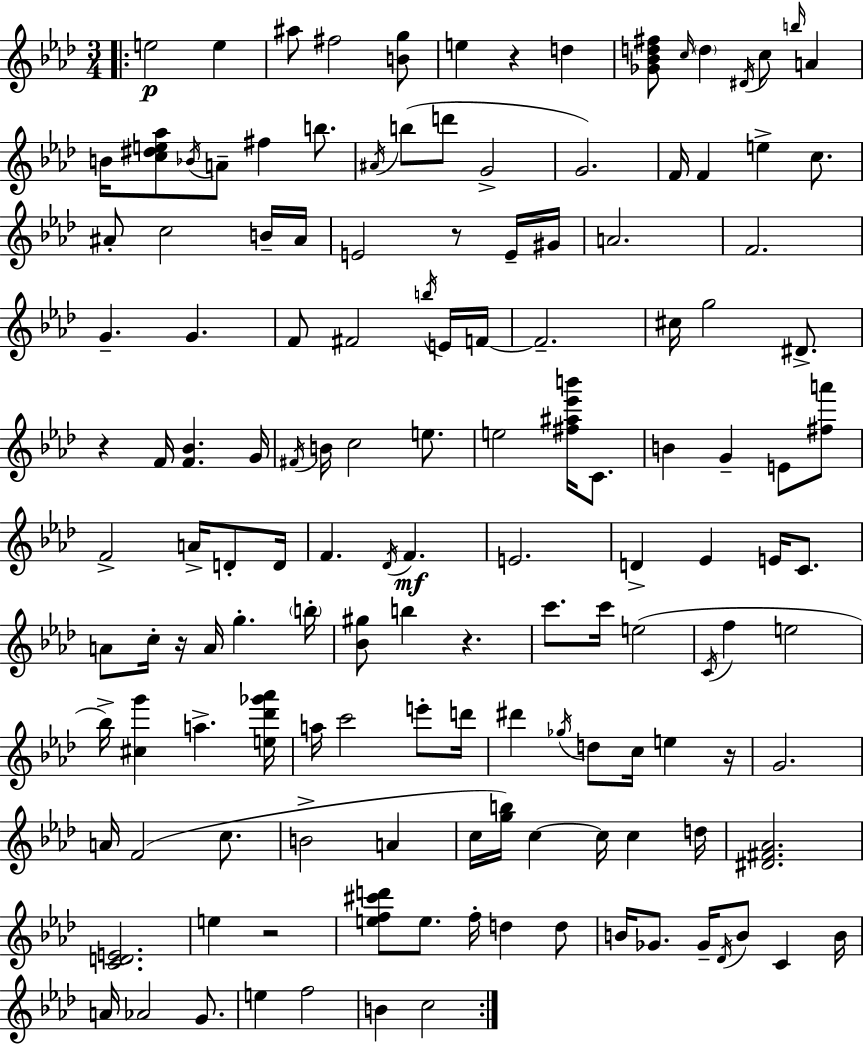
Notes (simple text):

E5/h E5/q A#5/e F#5/h [B4,G5]/e E5/q R/q D5/q [Gb4,Bb4,D5,F#5]/e {C5/s} D5/q {D#4/s} C5/e {B5/s} A4/q B4/s [C5,D#5,E5,Ab5]/e {Bb4/s} A4/e F#5/q B5/e. {A#4/s} B5/e D6/e G4/h G4/h. F4/s F4/q E5/q C5/e. A#4/e C5/h B4/s A#4/s E4/h R/e E4/s G#4/s A4/h. F4/h. G4/q. G4/q. F4/e F#4/h {B5/s} E4/s F4/s F4/h. C#5/s G5/h D#4/e. R/q F4/s [F4,Bb4]/q. G4/s {F#4/s} B4/s C5/h E5/e. E5/h [F#5,A#5,Eb6,B6]/s C4/e. B4/q G4/q E4/e [F#5,A6]/e F4/h A4/s D4/e D4/s F4/q. {Db4/s} F4/q. E4/h. D4/q Eb4/q E4/s C4/e. A4/e C5/s R/s A4/s G5/q. B5/s [Bb4,G#5]/e B5/q R/q. C6/e. C6/s E5/h {C4/s} F5/q E5/h Bb5/s [C#5,G6]/q A5/q. [E5,Db6,Gb6,Ab6]/s A5/s C6/h E6/e D6/s D#6/q {Gb5/s} D5/e C5/s E5/q R/s G4/h. A4/s F4/h C5/e. B4/h A4/q C5/s [G5,B5]/s C5/q C5/s C5/q D5/s [D#4,F#4,Ab4]/h. [C4,D4,E4]/h. E5/q R/h [E5,F5,C#6,D6]/e E5/e. F5/s D5/q D5/e B4/s Gb4/e. Gb4/s {Db4/s} B4/e C4/q B4/s A4/s Ab4/h G4/e. E5/q F5/h B4/q C5/h